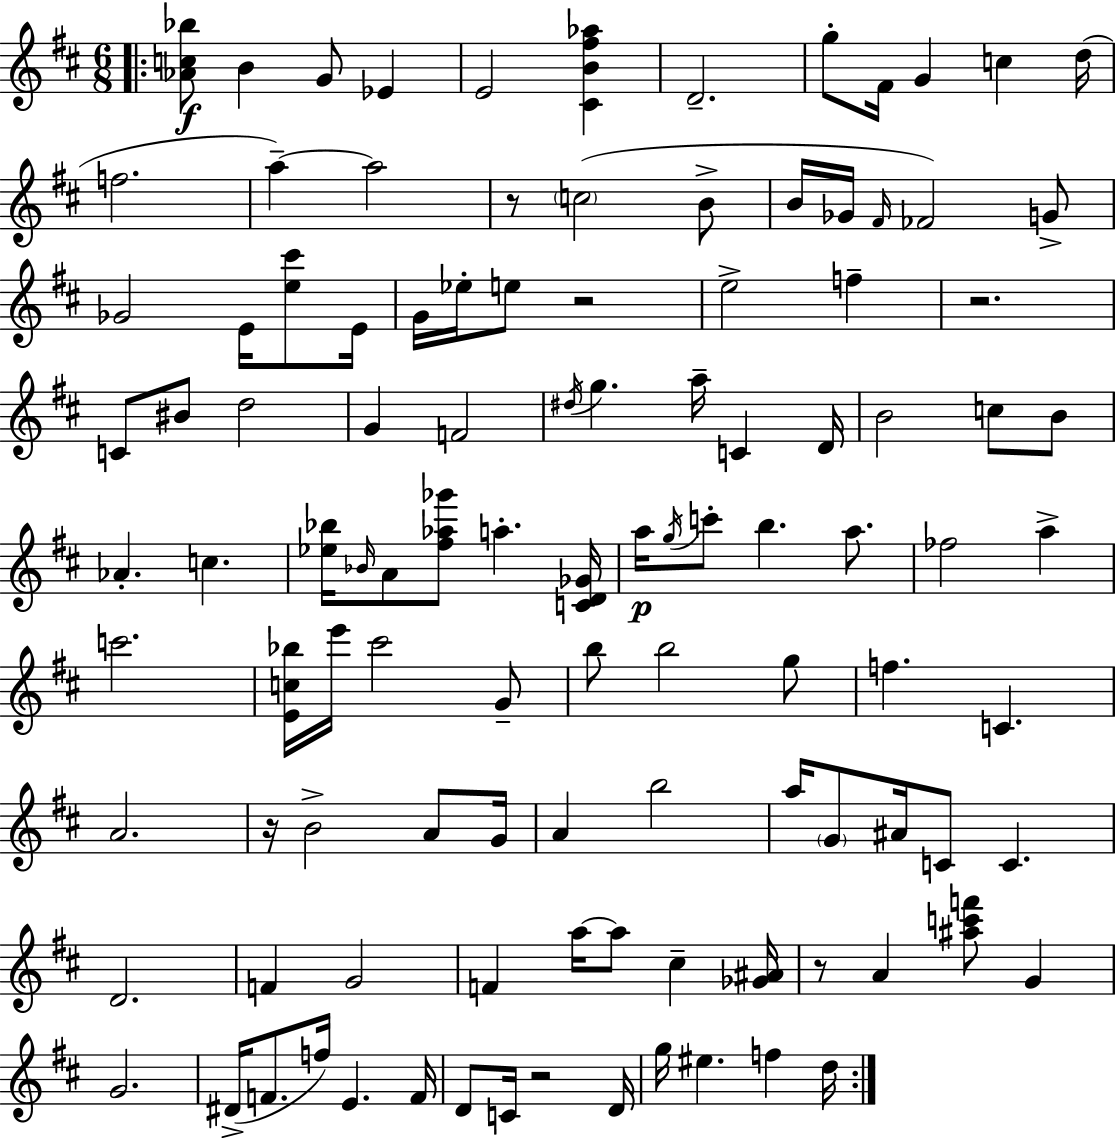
[Ab4,C5,Bb5]/e B4/q G4/e Eb4/q E4/h [C#4,B4,F#5,Ab5]/q D4/h. G5/e F#4/s G4/q C5/q D5/s F5/h. A5/q A5/h R/e C5/h B4/e B4/s Gb4/s {F#4/s} Fb4/h G4/e Gb4/h E4/s [E5,C#6]/e E4/s G4/s Eb5/s E5/e R/h E5/h F5/q R/h. C4/e B#4/e D5/h G4/q F4/h {D#5/s} G5/q. A5/s C4/q D4/s B4/h C5/e B4/e Ab4/q. C5/q. [Eb5,Bb5]/s {Bb4/s} A4/e [F#5,Ab5,Gb6]/e A5/q. [C4,D4,Gb4]/s A5/s {G5/s} C6/e B5/q. A5/e. Fb5/h A5/q C6/h. [E4,C5,Bb5]/s E6/s C#6/h G4/e B5/e B5/h G5/e F5/q. C4/q. A4/h. R/s B4/h A4/e G4/s A4/q B5/h A5/s G4/e A#4/s C4/e C4/q. D4/h. F4/q G4/h F4/q A5/s A5/e C#5/q [Gb4,A#4]/s R/e A4/q [A#5,C6,F6]/e G4/q G4/h. D#4/s F4/e. F5/s E4/q. F4/s D4/e C4/s R/h D4/s G5/s E#5/q. F5/q D5/s